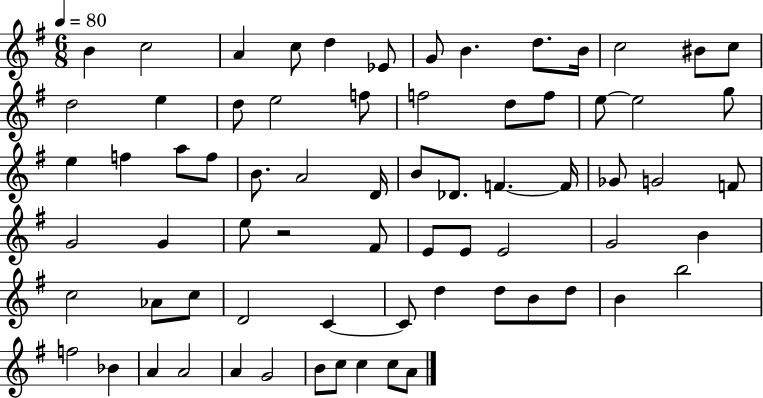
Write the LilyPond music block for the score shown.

{
  \clef treble
  \numericTimeSignature
  \time 6/8
  \key g \major
  \tempo 4 = 80
  b'4 c''2 | a'4 c''8 d''4 ees'8 | g'8 b'4. d''8. b'16 | c''2 bis'8 c''8 | \break d''2 e''4 | d''8 e''2 f''8 | f''2 d''8 f''8 | e''8~ e''2 g''8 | \break e''4 f''4 a''8 f''8 | b'8. a'2 d'16 | b'8 des'8. f'4.~ f'16 | ges'8 g'2 f'8 | \break g'2 g'4 | e''8 r2 fis'8 | e'8 e'8 e'2 | g'2 b'4 | \break c''2 aes'8 c''8 | d'2 c'4~ | c'8 d''4 d''8 b'8 d''8 | b'4 b''2 | \break f''2 bes'4 | a'4 a'2 | a'4 g'2 | b'8 c''8 c''4 c''8 a'8 | \break \bar "|."
}